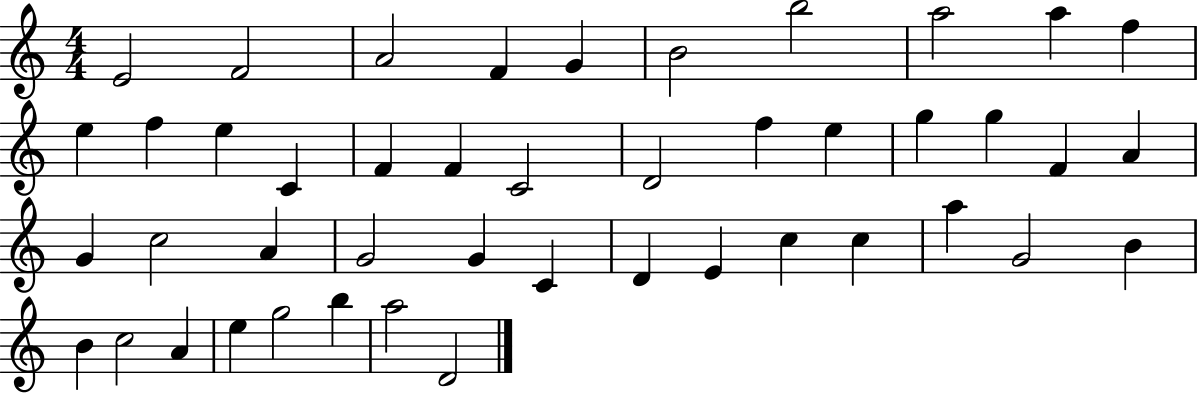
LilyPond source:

{
  \clef treble
  \numericTimeSignature
  \time 4/4
  \key c \major
  e'2 f'2 | a'2 f'4 g'4 | b'2 b''2 | a''2 a''4 f''4 | \break e''4 f''4 e''4 c'4 | f'4 f'4 c'2 | d'2 f''4 e''4 | g''4 g''4 f'4 a'4 | \break g'4 c''2 a'4 | g'2 g'4 c'4 | d'4 e'4 c''4 c''4 | a''4 g'2 b'4 | \break b'4 c''2 a'4 | e''4 g''2 b''4 | a''2 d'2 | \bar "|."
}